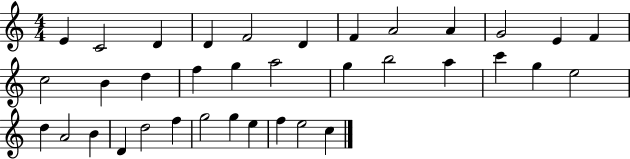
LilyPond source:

{
  \clef treble
  \numericTimeSignature
  \time 4/4
  \key c \major
  e'4 c'2 d'4 | d'4 f'2 d'4 | f'4 a'2 a'4 | g'2 e'4 f'4 | \break c''2 b'4 d''4 | f''4 g''4 a''2 | g''4 b''2 a''4 | c'''4 g''4 e''2 | \break d''4 a'2 b'4 | d'4 d''2 f''4 | g''2 g''4 e''4 | f''4 e''2 c''4 | \break \bar "|."
}